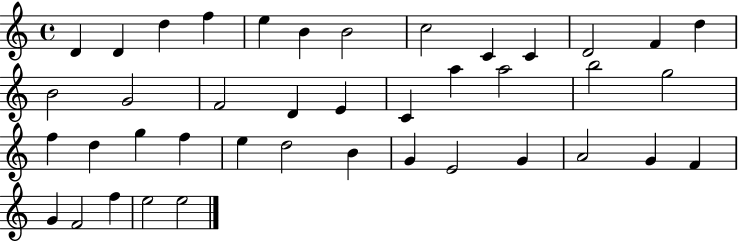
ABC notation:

X:1
T:
M:C
L:1/8
K:C
D2 D2 d2 f2 | e2 B2 B4 | c4 C2 C2 | D4 F2 d2 |
B4 G4 | F4 D2 E2 | C2 a2 a4 | b4 g4 |
f2 d2 g2 f2 | e2 d4 B2 | G2 E4 G2 | A4 G2 F2 |
G2 F4 f2 | e4 e4 |]